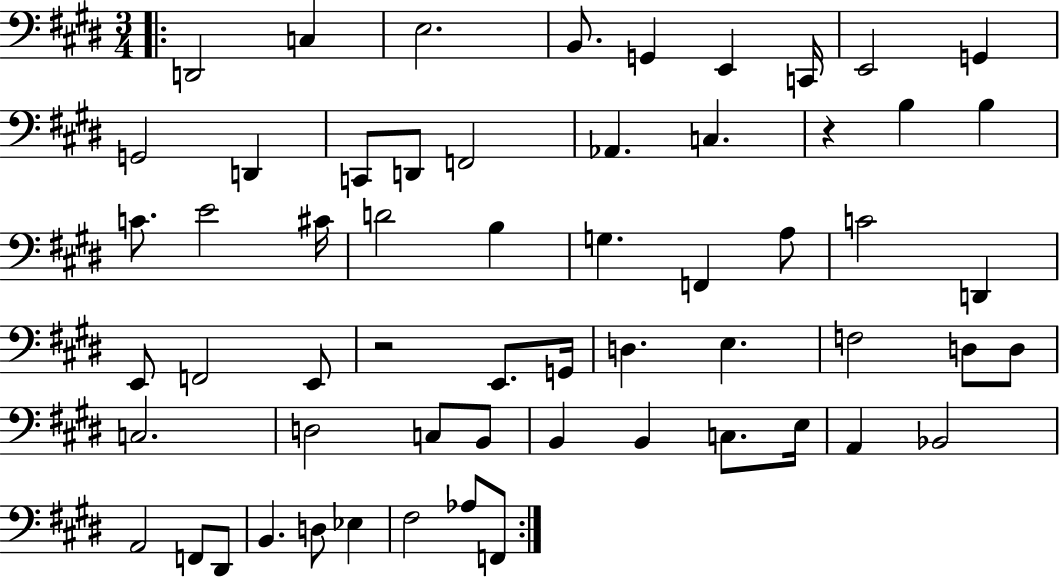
{
  \clef bass
  \numericTimeSignature
  \time 3/4
  \key e \major
  \repeat volta 2 { \bar ".|:" d,2 c4 | e2. | b,8. g,4 e,4 c,16 | e,2 g,4 | \break g,2 d,4 | c,8 d,8 f,2 | aes,4. c4. | r4 b4 b4 | \break c'8. e'2 cis'16 | d'2 b4 | g4. f,4 a8 | c'2 d,4 | \break e,8 f,2 e,8 | r2 e,8. g,16 | d4. e4. | f2 d8 d8 | \break c2. | d2 c8 b,8 | b,4 b,4 c8. e16 | a,4 bes,2 | \break a,2 f,8 dis,8 | b,4. d8 ees4 | fis2 aes8 f,8 | }
}